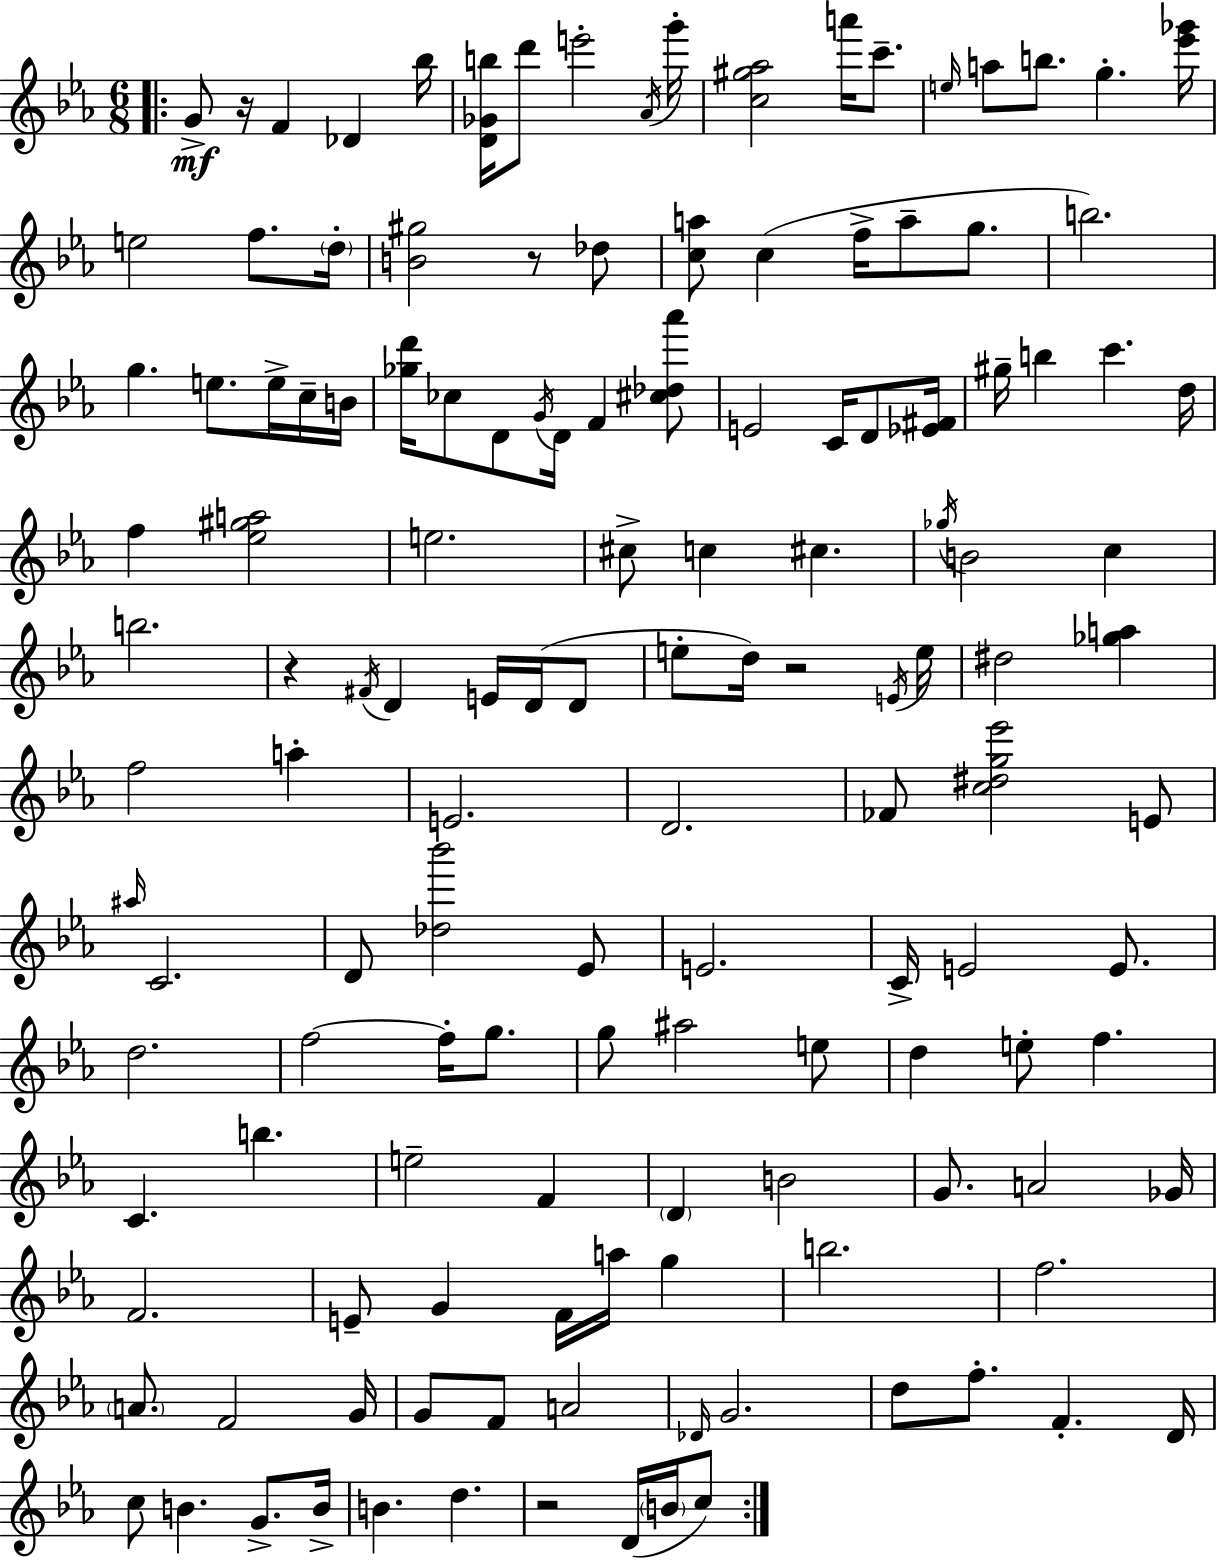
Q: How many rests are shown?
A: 5